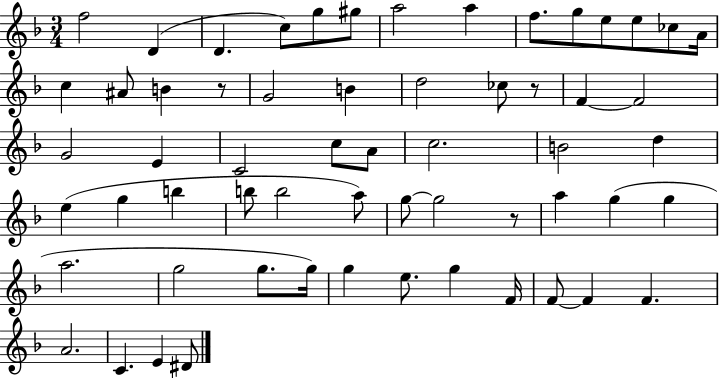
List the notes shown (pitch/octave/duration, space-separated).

F5/h D4/q D4/q. C5/e G5/e G#5/e A5/h A5/q F5/e. G5/e E5/e E5/e Cb5/e A4/s C5/q A#4/e B4/q R/e G4/h B4/q D5/h Cb5/e R/e F4/q F4/h G4/h E4/q C4/h C5/e A4/e C5/h. B4/h D5/q E5/q G5/q B5/q B5/e B5/h A5/e G5/e G5/h R/e A5/q G5/q G5/q A5/h. G5/h G5/e. G5/s G5/q E5/e. G5/q F4/s F4/e F4/q F4/q. A4/h. C4/q. E4/q D#4/e